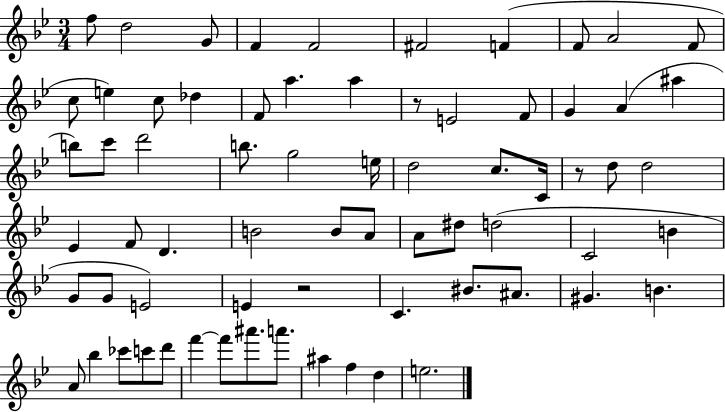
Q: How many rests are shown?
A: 3